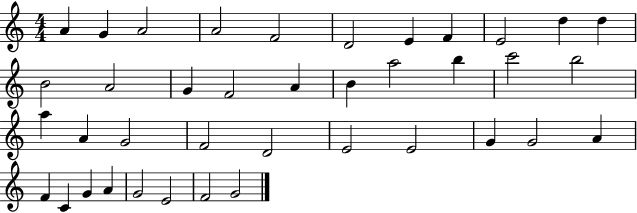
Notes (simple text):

A4/q G4/q A4/h A4/h F4/h D4/h E4/q F4/q E4/h D5/q D5/q B4/h A4/h G4/q F4/h A4/q B4/q A5/h B5/q C6/h B5/h A5/q A4/q G4/h F4/h D4/h E4/h E4/h G4/q G4/h A4/q F4/q C4/q G4/q A4/q G4/h E4/h F4/h G4/h